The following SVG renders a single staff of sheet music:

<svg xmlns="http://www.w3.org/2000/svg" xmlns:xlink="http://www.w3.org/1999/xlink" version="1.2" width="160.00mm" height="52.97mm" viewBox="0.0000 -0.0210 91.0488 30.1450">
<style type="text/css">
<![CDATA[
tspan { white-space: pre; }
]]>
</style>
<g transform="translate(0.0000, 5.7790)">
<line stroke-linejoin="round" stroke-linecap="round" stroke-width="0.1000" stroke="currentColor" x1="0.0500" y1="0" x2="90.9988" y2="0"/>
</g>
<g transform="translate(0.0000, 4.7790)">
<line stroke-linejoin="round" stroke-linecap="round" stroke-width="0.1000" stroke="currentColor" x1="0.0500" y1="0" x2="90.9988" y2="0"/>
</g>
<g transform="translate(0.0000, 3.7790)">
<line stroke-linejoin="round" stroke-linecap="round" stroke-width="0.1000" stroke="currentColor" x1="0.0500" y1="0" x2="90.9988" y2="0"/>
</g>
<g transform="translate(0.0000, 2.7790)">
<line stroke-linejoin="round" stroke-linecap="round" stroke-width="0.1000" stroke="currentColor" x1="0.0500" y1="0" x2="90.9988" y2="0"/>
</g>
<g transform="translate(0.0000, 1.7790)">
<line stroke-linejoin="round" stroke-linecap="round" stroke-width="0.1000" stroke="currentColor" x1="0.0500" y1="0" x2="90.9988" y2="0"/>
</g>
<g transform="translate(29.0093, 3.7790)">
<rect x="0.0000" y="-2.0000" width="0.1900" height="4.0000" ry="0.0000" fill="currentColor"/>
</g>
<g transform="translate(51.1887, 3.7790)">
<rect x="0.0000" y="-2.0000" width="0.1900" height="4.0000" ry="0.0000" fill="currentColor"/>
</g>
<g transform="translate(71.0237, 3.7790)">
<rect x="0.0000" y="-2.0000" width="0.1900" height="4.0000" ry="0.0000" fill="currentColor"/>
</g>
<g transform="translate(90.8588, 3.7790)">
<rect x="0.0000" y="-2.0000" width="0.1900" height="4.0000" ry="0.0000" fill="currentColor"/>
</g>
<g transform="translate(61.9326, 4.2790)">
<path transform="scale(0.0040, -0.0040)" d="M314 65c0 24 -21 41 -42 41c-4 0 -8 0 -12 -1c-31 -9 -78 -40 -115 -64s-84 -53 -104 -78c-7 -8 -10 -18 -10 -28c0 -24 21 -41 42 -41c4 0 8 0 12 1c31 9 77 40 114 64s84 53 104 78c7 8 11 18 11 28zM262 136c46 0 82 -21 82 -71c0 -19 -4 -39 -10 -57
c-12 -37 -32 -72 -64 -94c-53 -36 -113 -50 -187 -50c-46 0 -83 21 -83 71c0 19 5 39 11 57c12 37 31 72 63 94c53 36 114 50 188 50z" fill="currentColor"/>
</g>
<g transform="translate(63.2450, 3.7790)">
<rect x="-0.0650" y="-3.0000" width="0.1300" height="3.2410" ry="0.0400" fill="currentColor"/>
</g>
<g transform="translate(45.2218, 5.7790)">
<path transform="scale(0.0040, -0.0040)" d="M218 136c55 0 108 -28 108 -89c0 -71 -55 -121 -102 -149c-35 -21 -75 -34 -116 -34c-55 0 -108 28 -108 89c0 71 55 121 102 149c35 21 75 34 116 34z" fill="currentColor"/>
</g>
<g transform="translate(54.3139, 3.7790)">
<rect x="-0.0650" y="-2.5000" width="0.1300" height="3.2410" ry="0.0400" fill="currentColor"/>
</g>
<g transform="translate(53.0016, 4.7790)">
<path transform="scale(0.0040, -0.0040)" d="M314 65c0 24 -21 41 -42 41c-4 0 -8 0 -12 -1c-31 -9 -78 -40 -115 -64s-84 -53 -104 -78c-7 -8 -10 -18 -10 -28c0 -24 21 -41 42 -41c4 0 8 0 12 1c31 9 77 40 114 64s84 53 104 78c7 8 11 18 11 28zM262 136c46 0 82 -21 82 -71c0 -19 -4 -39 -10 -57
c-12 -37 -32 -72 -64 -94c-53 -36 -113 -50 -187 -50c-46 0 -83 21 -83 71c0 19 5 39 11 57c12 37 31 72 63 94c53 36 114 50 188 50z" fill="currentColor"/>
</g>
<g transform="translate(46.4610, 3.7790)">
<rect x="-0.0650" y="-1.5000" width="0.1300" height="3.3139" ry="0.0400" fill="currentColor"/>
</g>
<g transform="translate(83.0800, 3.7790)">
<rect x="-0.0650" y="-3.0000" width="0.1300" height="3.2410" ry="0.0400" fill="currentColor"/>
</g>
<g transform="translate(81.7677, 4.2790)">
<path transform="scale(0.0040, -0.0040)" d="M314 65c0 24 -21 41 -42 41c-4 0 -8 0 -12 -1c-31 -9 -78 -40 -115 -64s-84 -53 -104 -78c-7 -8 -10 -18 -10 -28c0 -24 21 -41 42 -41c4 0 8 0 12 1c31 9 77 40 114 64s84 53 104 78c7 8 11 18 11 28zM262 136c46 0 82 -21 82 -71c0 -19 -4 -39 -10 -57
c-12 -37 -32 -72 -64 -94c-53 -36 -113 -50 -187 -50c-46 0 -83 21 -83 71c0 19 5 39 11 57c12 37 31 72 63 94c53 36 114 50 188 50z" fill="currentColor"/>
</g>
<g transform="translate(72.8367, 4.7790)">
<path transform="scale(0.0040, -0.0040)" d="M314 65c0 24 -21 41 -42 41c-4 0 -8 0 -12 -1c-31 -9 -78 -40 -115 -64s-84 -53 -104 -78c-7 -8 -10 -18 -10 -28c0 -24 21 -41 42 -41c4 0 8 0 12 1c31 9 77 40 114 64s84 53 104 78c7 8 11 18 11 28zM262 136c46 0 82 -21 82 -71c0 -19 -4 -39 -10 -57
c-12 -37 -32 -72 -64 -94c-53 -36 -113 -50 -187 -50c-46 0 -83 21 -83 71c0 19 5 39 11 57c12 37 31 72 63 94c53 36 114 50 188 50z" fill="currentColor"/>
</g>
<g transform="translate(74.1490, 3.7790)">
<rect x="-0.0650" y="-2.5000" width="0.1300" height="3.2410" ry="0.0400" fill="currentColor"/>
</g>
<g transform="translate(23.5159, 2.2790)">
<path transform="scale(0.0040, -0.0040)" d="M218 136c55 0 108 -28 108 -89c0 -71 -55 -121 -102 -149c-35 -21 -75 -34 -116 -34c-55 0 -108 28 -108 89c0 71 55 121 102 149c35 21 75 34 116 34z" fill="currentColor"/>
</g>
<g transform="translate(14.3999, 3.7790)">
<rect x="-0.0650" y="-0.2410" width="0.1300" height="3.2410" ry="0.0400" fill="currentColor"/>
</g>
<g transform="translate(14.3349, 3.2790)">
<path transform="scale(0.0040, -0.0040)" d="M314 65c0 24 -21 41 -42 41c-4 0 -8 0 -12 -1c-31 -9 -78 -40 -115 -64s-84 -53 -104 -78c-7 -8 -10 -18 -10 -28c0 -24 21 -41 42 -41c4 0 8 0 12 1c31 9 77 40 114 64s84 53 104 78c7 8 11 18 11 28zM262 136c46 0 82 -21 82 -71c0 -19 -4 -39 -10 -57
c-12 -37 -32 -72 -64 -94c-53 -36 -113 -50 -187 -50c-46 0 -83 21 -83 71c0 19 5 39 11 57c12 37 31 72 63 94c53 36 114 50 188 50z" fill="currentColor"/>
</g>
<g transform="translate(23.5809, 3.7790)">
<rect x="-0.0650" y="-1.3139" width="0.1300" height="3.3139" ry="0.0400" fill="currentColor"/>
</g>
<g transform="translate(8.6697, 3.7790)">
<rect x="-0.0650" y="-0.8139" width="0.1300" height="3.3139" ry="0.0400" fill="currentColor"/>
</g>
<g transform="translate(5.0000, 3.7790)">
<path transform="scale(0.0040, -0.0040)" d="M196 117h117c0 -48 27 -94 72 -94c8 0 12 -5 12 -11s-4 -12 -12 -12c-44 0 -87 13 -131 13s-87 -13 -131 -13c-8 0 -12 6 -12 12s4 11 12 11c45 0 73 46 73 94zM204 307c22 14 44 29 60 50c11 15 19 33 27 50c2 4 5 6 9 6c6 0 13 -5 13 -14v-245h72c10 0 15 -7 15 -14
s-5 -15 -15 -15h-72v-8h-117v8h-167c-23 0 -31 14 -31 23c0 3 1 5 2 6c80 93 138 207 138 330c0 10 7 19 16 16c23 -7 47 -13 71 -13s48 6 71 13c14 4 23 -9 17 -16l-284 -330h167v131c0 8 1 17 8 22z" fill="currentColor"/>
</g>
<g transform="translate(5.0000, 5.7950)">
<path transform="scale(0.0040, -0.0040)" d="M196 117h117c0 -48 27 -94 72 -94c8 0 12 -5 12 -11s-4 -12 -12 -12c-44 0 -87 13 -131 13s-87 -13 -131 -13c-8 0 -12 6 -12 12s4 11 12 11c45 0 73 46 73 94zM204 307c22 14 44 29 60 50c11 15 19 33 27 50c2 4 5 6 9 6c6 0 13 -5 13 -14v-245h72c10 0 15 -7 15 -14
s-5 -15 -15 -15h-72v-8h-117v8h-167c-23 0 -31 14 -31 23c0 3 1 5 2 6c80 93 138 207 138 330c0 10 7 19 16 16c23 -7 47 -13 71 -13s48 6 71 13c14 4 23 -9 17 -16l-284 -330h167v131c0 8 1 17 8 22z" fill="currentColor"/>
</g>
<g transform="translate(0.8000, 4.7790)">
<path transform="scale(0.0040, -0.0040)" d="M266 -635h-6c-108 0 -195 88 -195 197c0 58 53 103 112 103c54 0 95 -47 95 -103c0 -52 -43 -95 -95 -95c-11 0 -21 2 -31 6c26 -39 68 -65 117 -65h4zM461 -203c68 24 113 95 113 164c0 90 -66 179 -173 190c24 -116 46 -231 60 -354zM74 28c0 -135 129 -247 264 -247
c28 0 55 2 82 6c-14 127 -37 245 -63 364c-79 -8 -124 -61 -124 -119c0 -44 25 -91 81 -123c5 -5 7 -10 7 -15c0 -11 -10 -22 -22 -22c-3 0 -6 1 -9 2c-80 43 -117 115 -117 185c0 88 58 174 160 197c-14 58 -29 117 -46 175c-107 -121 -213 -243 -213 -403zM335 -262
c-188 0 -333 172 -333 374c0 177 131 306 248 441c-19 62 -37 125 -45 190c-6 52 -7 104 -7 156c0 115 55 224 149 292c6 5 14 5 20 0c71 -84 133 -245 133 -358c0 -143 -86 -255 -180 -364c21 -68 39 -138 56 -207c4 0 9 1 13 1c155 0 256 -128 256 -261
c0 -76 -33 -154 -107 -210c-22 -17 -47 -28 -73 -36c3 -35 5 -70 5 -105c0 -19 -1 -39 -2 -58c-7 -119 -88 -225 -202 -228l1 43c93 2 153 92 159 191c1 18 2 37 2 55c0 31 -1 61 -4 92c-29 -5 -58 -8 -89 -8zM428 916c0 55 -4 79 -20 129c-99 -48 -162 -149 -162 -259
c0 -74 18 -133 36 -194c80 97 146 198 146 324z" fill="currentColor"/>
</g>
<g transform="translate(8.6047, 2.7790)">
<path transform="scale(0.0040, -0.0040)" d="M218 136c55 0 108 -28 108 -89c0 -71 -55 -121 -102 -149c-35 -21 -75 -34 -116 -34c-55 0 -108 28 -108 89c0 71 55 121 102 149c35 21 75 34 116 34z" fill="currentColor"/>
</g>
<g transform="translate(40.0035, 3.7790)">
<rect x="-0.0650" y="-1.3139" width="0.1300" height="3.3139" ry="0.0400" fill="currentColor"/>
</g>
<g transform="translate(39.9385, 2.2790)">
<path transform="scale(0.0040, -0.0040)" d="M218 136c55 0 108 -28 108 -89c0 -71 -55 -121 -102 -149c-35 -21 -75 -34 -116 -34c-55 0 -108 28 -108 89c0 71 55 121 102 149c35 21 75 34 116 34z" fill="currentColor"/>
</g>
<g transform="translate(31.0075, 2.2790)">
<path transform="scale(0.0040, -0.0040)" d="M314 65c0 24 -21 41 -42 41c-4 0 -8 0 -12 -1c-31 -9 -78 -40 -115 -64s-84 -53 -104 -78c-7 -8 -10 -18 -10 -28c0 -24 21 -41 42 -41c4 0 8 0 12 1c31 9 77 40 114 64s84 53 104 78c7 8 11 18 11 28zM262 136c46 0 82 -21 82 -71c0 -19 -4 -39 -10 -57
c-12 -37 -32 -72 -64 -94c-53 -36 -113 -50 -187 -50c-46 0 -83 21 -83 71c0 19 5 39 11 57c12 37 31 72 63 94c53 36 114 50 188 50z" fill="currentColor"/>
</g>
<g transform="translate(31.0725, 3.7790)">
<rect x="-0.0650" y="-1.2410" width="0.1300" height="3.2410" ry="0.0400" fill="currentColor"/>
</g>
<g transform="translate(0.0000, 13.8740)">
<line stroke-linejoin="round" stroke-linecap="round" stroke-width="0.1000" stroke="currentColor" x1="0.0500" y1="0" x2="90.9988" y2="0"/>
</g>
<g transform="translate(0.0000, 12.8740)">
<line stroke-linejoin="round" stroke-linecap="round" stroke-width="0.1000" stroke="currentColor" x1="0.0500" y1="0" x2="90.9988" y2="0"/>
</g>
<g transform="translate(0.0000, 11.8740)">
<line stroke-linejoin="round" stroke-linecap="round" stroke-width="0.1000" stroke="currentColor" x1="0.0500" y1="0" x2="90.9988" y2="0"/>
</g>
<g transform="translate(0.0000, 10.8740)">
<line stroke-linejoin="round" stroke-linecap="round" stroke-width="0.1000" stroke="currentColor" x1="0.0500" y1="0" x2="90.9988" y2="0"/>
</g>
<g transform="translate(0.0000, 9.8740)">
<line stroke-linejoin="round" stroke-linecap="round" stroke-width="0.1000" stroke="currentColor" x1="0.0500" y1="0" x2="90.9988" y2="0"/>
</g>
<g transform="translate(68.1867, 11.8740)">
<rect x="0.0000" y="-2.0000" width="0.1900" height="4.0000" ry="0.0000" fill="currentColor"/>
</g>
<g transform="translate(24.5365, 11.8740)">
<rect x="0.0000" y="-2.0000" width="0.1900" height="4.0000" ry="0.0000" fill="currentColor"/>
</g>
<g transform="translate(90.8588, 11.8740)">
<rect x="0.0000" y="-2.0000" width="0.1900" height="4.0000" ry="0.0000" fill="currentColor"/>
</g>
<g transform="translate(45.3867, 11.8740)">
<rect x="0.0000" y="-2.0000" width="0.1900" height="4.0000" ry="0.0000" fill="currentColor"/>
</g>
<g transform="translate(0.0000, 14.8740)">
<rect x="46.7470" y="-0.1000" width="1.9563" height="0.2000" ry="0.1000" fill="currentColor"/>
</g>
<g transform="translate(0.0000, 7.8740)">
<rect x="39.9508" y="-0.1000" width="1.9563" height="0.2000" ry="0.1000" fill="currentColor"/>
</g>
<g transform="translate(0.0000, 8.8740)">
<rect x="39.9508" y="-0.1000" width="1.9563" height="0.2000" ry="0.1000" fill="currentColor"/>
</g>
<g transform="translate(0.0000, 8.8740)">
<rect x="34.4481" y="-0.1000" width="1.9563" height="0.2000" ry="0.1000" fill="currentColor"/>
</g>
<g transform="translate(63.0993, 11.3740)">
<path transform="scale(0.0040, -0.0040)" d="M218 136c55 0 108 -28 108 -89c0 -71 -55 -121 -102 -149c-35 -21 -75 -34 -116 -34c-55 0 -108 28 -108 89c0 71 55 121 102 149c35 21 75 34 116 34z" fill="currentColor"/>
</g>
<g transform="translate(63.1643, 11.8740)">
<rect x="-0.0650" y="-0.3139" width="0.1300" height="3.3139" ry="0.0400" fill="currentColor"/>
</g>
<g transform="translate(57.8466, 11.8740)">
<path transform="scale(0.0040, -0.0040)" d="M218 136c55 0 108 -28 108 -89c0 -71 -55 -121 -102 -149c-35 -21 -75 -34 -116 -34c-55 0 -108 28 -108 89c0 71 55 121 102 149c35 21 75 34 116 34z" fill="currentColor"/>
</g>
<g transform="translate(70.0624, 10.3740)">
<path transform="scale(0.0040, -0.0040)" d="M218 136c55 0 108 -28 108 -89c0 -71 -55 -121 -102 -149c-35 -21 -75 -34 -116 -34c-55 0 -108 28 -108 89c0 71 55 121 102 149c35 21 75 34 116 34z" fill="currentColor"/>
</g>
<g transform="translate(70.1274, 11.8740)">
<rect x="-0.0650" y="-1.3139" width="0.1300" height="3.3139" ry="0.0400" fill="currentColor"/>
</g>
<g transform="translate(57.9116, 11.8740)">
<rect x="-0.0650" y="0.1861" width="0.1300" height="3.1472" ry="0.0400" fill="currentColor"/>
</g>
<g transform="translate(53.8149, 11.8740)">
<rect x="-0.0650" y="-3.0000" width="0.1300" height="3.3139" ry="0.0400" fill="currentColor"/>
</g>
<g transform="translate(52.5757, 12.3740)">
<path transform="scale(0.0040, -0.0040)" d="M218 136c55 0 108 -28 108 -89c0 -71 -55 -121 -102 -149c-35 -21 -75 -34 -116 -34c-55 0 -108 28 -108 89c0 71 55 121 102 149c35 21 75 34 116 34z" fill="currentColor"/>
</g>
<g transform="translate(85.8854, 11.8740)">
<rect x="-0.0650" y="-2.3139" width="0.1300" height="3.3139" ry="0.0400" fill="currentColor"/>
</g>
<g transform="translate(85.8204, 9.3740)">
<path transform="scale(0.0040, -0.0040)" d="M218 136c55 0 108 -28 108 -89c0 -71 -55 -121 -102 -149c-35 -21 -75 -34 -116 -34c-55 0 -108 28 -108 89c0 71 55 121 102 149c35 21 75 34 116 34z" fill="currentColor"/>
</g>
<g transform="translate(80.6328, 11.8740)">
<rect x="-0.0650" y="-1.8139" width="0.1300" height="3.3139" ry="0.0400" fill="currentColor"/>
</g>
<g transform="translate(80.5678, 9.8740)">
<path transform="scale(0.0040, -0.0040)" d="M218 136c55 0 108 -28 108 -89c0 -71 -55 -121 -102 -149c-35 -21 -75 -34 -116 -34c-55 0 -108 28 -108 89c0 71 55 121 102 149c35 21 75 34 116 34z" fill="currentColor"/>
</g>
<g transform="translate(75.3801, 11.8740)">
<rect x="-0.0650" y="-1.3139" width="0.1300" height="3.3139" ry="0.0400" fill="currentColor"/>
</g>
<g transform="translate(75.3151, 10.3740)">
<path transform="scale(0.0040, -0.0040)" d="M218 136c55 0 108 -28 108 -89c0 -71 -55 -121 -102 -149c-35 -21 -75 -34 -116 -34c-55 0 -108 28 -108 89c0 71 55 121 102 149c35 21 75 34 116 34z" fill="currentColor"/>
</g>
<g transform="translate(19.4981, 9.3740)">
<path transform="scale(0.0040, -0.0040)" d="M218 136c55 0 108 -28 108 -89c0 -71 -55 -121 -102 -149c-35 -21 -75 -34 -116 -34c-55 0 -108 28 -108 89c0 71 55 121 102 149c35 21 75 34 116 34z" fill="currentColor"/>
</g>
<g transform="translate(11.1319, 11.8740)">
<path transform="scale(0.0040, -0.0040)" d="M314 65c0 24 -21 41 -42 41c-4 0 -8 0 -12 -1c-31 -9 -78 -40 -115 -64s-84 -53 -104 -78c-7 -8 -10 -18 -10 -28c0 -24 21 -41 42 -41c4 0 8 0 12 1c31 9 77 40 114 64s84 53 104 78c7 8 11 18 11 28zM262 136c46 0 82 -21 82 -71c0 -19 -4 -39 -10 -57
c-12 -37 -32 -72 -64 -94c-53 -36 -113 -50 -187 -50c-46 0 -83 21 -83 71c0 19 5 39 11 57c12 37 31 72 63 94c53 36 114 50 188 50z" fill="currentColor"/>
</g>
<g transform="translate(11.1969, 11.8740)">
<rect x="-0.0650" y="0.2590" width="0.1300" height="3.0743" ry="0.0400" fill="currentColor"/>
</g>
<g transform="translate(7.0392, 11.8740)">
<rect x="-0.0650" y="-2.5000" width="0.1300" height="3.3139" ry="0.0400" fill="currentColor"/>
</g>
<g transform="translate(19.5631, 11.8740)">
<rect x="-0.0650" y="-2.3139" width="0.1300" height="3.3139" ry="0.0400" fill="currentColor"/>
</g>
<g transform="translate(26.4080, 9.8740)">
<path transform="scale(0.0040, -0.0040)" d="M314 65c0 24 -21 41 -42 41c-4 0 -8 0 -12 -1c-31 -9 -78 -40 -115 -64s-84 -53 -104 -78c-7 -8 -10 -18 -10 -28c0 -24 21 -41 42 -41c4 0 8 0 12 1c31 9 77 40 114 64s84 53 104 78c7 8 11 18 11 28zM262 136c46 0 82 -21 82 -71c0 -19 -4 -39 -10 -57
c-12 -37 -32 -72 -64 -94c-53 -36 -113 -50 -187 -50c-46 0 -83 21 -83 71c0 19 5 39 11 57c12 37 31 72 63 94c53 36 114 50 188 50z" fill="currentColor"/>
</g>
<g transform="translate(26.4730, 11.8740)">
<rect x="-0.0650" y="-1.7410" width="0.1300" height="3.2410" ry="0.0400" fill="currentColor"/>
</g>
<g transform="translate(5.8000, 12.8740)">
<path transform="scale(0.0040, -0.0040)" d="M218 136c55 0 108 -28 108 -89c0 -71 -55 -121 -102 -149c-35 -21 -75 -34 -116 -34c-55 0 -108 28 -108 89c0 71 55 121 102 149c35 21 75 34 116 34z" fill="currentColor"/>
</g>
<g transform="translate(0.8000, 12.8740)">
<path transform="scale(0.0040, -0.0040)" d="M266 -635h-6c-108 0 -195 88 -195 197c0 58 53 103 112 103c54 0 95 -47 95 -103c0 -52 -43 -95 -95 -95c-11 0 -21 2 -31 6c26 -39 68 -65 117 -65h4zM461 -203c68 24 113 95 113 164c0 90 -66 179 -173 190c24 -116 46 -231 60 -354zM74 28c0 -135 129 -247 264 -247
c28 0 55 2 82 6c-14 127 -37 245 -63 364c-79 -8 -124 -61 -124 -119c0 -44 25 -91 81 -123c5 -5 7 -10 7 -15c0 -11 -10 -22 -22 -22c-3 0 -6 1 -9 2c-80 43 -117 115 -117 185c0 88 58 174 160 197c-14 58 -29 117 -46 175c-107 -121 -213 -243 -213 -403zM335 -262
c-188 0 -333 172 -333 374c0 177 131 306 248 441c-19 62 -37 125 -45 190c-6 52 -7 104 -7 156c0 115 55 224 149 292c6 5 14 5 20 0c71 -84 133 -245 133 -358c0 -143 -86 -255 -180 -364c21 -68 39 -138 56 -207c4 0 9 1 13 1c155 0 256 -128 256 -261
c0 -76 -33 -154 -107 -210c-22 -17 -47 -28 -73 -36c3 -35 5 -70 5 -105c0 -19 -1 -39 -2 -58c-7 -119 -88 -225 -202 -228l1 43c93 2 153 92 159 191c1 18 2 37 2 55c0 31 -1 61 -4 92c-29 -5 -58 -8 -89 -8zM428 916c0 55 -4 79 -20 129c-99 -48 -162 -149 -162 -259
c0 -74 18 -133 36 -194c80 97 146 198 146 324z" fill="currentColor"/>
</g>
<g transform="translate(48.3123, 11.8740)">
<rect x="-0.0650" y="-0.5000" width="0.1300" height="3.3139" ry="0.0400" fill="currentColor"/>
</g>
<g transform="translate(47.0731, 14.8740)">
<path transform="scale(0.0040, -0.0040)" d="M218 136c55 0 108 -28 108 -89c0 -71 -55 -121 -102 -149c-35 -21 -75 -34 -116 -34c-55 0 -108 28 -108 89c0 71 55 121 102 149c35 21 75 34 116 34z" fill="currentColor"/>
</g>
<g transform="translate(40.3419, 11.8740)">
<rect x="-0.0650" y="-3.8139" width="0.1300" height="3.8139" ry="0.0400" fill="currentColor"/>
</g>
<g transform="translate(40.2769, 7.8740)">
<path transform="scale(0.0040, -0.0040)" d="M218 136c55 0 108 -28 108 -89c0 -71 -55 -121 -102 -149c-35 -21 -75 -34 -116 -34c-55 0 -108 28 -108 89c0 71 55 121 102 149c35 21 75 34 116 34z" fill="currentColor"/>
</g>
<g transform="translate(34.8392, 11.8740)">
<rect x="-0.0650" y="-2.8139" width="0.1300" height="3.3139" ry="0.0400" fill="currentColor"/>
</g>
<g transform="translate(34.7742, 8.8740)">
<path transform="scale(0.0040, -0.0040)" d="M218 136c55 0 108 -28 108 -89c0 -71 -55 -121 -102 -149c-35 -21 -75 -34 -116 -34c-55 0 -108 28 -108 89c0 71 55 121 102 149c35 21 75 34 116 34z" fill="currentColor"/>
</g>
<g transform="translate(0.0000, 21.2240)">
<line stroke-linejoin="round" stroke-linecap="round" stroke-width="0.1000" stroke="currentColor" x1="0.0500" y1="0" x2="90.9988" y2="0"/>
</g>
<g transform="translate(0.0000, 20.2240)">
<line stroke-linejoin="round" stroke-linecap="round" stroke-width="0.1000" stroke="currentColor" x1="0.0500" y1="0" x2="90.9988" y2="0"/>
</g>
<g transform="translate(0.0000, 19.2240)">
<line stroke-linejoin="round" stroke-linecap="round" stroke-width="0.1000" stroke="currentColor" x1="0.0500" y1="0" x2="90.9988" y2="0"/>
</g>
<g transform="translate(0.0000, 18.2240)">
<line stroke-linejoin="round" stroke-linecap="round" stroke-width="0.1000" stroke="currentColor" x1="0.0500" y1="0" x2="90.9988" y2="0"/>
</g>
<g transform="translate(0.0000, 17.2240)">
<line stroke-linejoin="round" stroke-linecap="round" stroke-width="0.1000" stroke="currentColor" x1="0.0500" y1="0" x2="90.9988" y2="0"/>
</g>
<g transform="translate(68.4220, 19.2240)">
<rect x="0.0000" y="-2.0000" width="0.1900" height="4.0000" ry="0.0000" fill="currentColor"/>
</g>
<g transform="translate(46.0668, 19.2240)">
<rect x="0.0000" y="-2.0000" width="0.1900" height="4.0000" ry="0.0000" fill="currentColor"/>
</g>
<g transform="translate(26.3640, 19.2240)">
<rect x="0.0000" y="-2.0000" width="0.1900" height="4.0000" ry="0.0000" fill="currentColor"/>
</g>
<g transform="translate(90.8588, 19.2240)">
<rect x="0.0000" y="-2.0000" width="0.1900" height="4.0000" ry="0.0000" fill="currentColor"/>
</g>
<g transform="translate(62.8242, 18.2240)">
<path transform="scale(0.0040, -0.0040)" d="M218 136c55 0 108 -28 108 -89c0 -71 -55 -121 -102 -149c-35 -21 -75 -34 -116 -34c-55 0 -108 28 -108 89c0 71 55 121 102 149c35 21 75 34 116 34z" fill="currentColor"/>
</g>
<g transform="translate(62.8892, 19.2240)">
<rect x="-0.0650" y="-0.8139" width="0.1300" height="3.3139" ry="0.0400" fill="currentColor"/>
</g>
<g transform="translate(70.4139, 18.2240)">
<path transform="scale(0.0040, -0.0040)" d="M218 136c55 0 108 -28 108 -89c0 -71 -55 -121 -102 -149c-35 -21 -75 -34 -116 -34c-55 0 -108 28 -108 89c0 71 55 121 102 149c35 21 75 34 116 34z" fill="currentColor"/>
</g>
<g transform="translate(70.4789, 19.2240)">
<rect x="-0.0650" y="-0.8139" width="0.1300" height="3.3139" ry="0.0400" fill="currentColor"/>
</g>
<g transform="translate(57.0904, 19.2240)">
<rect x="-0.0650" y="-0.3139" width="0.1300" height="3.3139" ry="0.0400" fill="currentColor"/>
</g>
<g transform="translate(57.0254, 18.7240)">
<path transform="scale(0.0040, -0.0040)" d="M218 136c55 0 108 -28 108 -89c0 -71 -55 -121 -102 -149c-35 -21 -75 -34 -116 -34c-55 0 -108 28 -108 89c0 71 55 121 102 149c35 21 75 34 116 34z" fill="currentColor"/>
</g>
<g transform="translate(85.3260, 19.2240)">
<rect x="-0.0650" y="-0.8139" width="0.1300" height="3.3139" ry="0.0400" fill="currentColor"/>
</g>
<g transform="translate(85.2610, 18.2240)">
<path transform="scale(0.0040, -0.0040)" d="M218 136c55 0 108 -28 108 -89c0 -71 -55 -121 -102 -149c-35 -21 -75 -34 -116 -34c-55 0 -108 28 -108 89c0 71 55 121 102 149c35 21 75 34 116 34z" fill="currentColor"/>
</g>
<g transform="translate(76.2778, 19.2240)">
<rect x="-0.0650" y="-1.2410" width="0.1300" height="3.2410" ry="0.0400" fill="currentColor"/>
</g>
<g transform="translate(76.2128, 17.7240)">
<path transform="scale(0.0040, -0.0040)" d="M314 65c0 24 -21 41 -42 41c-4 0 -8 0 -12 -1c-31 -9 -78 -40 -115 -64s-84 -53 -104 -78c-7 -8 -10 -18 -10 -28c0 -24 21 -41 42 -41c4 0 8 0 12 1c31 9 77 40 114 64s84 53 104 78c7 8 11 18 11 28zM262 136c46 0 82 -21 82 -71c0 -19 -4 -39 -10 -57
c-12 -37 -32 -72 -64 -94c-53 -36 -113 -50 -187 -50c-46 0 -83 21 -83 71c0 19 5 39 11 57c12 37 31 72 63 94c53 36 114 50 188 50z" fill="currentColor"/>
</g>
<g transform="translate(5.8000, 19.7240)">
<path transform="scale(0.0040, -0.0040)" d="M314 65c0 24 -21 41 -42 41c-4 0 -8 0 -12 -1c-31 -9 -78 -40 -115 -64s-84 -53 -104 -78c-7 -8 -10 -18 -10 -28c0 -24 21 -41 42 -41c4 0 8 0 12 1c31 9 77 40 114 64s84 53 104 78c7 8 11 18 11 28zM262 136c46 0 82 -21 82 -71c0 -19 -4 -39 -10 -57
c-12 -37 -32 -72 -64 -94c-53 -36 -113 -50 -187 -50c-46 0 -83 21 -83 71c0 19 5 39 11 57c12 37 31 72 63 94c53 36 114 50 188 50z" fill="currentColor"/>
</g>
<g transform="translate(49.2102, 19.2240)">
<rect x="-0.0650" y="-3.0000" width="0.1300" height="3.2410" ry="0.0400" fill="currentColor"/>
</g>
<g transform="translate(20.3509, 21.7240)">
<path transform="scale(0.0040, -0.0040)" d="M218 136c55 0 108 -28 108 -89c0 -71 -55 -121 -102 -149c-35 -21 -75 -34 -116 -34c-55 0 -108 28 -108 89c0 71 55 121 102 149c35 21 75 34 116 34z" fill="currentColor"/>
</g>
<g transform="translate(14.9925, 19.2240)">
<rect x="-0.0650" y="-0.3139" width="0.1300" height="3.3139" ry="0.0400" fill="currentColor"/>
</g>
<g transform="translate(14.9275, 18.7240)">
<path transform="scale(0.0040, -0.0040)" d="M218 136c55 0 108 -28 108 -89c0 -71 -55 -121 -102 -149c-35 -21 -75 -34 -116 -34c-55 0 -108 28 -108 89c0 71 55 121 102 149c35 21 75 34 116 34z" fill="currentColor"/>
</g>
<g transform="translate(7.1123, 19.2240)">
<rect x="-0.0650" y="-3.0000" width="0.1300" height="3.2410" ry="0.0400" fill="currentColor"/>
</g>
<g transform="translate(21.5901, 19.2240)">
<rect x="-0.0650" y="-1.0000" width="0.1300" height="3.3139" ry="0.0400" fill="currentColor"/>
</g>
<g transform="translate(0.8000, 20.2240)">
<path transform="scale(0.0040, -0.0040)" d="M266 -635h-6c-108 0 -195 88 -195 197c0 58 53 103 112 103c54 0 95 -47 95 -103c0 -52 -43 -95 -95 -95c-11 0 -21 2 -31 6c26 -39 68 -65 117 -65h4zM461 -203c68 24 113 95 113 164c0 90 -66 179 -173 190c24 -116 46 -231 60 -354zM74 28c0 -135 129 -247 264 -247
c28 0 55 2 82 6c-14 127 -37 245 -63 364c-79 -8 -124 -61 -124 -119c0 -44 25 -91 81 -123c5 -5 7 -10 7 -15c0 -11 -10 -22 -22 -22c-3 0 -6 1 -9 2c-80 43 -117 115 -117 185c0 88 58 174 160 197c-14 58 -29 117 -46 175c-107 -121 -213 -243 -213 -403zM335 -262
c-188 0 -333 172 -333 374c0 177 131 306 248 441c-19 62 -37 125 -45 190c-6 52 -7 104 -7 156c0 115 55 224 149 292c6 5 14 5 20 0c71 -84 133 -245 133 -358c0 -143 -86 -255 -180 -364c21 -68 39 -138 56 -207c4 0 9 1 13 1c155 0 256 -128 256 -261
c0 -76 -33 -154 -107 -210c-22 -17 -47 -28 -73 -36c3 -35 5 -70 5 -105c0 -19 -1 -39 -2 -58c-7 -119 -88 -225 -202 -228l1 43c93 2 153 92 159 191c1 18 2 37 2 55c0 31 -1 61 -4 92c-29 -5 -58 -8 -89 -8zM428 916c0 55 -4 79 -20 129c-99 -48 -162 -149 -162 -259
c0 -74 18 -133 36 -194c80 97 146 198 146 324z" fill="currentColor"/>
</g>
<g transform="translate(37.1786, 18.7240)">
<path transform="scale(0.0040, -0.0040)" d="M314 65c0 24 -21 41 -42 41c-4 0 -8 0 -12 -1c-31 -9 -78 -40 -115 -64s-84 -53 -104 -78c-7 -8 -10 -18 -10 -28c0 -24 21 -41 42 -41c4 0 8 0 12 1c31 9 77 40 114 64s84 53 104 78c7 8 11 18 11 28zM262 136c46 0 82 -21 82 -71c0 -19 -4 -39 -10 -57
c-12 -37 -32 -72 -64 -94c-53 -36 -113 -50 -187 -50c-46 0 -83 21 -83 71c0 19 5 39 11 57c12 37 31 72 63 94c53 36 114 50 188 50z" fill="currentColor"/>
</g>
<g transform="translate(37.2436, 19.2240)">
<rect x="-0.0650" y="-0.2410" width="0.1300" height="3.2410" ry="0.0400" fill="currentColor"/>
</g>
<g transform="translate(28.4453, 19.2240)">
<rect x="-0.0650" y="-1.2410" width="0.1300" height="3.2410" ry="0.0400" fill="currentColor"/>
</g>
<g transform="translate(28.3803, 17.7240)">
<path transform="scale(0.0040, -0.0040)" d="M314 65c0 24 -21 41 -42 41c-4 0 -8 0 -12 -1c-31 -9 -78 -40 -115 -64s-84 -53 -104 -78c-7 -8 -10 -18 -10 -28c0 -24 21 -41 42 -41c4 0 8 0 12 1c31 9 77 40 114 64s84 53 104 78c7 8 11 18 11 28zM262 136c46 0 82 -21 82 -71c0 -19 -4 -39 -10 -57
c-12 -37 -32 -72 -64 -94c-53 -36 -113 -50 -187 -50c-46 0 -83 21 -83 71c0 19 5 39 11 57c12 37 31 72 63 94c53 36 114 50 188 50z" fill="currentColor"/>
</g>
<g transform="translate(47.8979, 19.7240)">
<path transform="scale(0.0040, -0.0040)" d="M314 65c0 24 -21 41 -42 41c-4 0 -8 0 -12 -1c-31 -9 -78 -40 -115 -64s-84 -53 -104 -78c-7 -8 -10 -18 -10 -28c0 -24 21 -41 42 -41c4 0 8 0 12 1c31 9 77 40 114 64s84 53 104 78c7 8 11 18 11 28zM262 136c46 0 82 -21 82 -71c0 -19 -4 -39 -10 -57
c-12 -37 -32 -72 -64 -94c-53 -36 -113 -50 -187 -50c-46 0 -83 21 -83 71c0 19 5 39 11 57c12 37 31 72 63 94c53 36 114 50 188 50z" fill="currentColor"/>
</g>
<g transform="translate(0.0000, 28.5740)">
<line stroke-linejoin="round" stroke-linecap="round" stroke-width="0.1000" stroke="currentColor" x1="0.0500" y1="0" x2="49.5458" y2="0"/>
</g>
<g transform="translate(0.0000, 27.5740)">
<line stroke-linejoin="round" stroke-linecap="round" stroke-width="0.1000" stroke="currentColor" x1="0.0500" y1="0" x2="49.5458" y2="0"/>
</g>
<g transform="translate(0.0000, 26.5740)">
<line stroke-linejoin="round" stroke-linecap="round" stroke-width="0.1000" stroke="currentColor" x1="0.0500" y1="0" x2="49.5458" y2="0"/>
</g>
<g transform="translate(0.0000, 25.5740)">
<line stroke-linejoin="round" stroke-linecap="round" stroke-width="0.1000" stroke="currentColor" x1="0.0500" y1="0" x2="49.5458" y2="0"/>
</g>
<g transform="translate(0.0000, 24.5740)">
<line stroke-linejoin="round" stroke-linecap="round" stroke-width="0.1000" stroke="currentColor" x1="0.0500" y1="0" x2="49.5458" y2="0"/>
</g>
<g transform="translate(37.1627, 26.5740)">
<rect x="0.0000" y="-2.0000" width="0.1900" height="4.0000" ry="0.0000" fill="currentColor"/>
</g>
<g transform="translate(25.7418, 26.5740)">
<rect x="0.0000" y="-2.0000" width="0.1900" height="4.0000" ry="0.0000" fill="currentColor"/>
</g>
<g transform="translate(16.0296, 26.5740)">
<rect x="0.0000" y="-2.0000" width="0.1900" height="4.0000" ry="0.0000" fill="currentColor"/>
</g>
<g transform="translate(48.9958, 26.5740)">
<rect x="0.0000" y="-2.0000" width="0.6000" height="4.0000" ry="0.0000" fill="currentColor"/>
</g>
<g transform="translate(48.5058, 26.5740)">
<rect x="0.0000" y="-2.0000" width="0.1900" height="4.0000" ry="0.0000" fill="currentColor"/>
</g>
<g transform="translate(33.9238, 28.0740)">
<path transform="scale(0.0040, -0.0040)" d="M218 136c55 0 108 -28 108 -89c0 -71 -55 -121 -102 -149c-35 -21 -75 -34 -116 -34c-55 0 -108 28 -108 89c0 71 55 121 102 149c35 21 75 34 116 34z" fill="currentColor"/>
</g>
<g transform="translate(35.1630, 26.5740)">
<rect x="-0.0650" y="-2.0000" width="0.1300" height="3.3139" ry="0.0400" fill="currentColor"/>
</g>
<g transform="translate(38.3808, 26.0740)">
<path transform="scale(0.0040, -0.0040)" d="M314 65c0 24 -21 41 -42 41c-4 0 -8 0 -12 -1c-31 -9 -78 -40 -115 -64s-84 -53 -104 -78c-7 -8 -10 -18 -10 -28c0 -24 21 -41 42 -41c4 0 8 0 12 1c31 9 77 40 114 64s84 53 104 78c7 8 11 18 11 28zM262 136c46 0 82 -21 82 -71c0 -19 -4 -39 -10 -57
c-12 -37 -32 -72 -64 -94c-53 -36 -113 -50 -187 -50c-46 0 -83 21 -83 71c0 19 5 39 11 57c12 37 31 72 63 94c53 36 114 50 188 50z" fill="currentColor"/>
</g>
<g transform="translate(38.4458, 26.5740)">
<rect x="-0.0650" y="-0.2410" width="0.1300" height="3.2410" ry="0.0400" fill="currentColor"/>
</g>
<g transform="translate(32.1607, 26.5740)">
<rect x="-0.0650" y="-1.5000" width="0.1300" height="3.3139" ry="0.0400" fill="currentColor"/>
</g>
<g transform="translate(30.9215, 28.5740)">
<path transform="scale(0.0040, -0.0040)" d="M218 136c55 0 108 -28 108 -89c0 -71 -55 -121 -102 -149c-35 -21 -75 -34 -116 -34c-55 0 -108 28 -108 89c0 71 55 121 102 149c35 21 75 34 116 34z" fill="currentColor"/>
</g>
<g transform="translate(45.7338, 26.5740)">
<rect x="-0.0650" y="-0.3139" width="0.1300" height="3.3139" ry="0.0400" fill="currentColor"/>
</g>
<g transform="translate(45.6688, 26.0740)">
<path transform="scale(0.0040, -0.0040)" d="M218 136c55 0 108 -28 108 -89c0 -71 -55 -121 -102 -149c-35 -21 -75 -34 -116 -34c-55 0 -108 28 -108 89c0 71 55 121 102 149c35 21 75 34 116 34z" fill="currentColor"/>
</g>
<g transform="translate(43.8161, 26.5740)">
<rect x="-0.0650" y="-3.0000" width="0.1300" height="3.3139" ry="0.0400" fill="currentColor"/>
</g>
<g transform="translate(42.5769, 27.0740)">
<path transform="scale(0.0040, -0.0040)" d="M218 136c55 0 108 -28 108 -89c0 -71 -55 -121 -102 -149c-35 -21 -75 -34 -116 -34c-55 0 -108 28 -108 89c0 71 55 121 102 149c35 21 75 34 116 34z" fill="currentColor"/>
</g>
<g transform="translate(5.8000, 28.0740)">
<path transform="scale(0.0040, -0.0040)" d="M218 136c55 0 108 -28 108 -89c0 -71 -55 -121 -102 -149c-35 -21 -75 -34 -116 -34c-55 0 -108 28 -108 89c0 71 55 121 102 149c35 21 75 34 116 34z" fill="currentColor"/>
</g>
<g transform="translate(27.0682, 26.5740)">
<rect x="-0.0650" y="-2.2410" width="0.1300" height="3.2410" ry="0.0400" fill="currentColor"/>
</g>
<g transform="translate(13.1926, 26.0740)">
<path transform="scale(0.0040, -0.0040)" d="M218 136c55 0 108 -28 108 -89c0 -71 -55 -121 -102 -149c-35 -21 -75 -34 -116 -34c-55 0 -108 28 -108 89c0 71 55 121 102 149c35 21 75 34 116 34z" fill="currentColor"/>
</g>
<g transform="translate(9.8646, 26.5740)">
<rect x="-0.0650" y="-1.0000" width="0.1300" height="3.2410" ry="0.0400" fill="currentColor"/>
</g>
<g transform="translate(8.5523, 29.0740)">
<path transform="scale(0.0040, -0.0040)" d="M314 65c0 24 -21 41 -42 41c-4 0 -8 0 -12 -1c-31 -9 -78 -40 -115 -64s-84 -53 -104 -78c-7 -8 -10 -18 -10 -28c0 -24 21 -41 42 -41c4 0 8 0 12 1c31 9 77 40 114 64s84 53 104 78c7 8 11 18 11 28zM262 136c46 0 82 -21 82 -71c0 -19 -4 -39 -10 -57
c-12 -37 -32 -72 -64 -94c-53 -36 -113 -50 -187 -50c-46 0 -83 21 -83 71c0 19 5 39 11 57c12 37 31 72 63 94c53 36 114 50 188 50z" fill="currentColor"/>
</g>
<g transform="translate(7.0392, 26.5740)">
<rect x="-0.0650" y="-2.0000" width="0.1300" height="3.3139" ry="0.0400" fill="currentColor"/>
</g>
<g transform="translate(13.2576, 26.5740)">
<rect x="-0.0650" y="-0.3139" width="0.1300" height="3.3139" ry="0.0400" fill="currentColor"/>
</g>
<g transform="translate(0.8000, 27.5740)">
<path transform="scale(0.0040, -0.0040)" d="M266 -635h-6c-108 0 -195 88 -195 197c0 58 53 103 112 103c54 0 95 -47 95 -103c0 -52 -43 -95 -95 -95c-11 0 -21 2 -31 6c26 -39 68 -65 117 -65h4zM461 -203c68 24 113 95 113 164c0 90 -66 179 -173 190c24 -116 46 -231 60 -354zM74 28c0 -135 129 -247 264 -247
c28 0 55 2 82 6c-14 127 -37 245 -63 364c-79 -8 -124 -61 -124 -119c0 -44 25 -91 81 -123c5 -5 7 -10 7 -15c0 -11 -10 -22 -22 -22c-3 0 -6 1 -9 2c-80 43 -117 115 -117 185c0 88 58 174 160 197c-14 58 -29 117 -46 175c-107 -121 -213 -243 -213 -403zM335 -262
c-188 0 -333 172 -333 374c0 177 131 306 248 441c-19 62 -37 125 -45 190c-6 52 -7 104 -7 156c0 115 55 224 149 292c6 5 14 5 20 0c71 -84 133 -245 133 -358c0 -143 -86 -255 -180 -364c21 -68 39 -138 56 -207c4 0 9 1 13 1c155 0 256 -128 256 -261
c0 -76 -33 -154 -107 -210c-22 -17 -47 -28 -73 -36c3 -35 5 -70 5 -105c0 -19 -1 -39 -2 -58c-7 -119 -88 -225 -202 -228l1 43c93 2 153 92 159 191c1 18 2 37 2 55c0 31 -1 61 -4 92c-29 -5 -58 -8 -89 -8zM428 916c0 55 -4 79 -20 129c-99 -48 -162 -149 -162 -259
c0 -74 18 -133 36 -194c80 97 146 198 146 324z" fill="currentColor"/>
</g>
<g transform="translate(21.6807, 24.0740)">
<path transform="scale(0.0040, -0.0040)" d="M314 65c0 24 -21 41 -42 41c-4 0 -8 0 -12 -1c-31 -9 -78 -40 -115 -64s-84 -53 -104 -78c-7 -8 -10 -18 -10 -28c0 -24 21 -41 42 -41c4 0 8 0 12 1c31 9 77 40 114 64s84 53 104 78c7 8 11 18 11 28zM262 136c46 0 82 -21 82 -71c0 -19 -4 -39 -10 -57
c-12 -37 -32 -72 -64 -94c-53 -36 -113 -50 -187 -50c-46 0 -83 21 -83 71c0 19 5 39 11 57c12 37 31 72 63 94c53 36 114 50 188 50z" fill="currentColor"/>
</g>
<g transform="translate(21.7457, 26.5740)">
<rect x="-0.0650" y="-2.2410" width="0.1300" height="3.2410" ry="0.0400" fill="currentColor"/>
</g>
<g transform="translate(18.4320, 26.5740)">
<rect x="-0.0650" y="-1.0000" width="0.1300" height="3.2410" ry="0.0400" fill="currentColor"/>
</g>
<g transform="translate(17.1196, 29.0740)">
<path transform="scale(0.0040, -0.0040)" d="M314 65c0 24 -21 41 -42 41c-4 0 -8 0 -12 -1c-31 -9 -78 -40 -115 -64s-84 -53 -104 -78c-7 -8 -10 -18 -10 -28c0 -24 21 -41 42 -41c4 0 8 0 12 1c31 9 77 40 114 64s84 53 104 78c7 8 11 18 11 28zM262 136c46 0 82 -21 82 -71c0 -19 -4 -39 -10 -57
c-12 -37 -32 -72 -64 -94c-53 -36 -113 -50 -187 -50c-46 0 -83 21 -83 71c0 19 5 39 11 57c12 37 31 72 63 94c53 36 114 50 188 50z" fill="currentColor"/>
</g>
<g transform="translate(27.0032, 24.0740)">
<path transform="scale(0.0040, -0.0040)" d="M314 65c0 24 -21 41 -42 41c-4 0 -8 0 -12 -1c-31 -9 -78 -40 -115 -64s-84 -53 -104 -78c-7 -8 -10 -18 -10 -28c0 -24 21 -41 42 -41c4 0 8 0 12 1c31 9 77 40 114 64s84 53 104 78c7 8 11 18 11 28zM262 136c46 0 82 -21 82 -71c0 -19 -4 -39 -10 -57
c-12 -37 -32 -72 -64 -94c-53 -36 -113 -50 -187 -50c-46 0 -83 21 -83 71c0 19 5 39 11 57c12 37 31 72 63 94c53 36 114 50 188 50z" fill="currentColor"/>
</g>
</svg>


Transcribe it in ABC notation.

X:1
T:
M:4/4
L:1/8
K:C
d2 c4 e2 | e4 e2 E2 | G4 A4 | G4 A4 |
G2 B4 g2 | f4 a2 c'2 | C2 A2 B2 c2 | e2 e2 f2 g2 |
A4 c2 D2 | e4 c4 | A4 c2 d2 | d2 e4 d2 |
F2 D4 c2 | D4 g4 | g4 E2 F2 | c4 A2 c2 |]